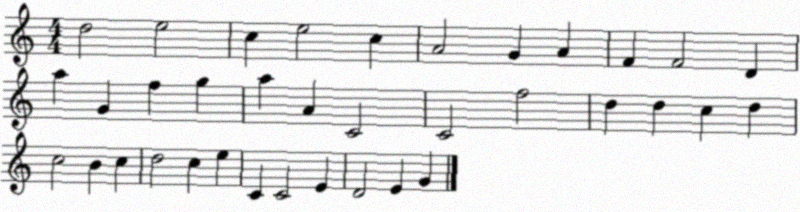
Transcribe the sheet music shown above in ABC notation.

X:1
T:
M:4/4
L:1/8
K:C
d4 e4 | c2 e4 c2 | A4 G2 A2 | F2 F4 D2 |
a2 G2 f2 g2 | a2 A2 C4 | C4 f4 | d2 d2 c2 d2 |
c4 B2 c2 | d4 c2 e2 | C2 C4 E2 | D4 E2 G2 |]